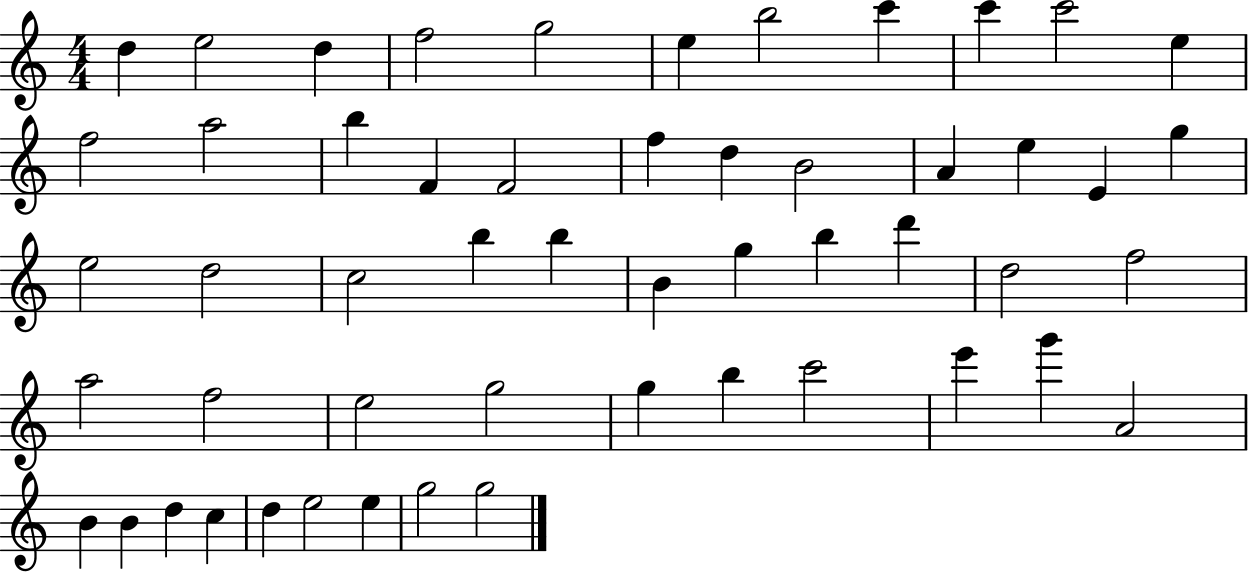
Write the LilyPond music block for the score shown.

{
  \clef treble
  \numericTimeSignature
  \time 4/4
  \key c \major
  d''4 e''2 d''4 | f''2 g''2 | e''4 b''2 c'''4 | c'''4 c'''2 e''4 | \break f''2 a''2 | b''4 f'4 f'2 | f''4 d''4 b'2 | a'4 e''4 e'4 g''4 | \break e''2 d''2 | c''2 b''4 b''4 | b'4 g''4 b''4 d'''4 | d''2 f''2 | \break a''2 f''2 | e''2 g''2 | g''4 b''4 c'''2 | e'''4 g'''4 a'2 | \break b'4 b'4 d''4 c''4 | d''4 e''2 e''4 | g''2 g''2 | \bar "|."
}